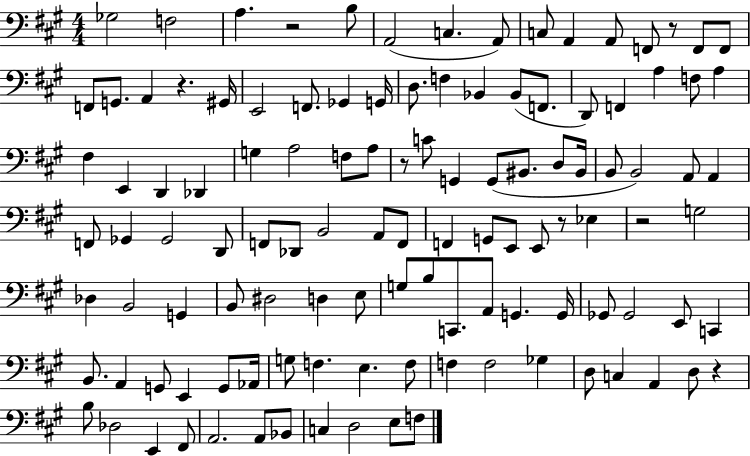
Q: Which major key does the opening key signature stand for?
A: A major